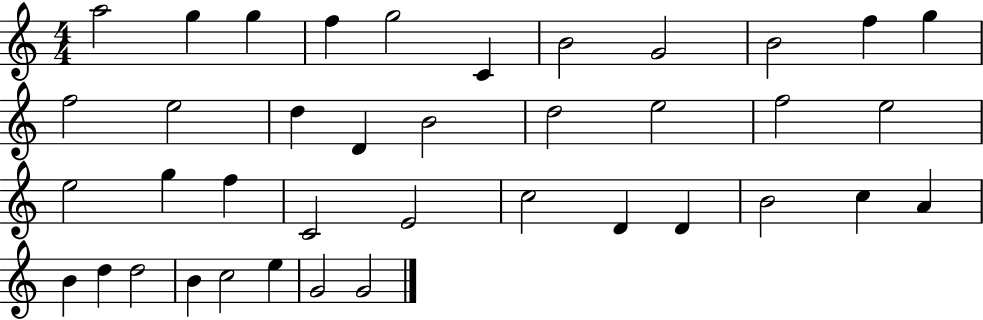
{
  \clef treble
  \numericTimeSignature
  \time 4/4
  \key c \major
  a''2 g''4 g''4 | f''4 g''2 c'4 | b'2 g'2 | b'2 f''4 g''4 | \break f''2 e''2 | d''4 d'4 b'2 | d''2 e''2 | f''2 e''2 | \break e''2 g''4 f''4 | c'2 e'2 | c''2 d'4 d'4 | b'2 c''4 a'4 | \break b'4 d''4 d''2 | b'4 c''2 e''4 | g'2 g'2 | \bar "|."
}